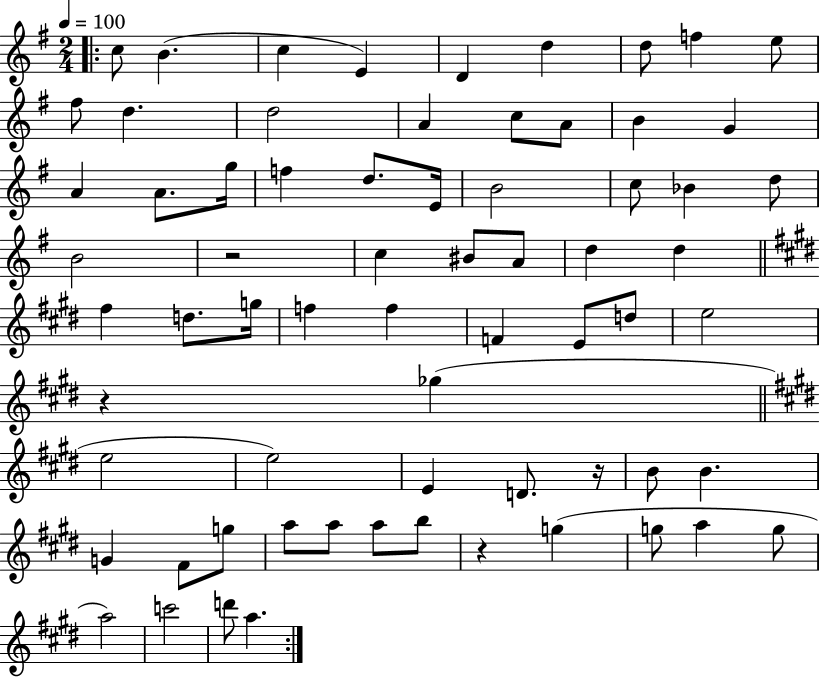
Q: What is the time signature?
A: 2/4